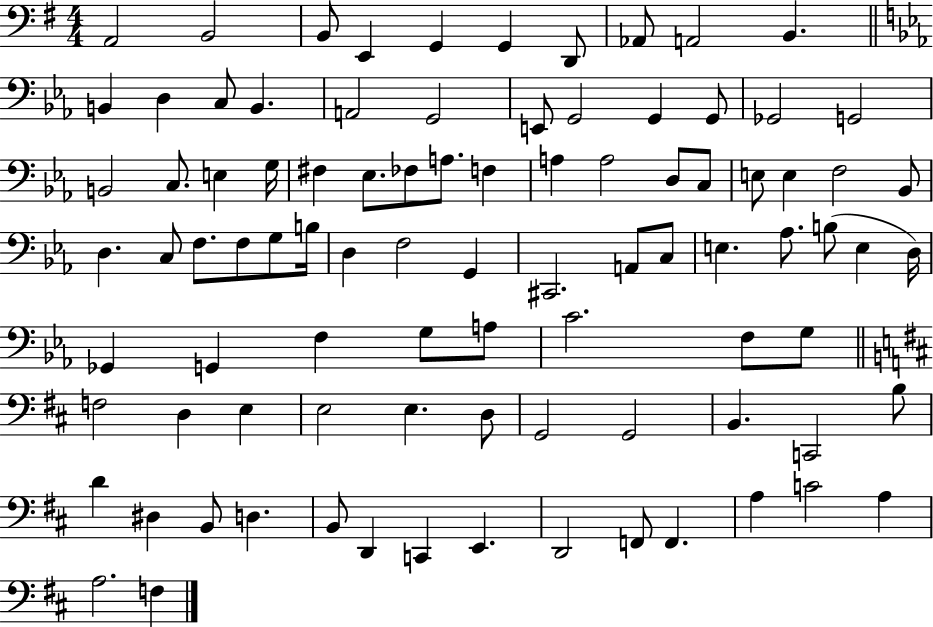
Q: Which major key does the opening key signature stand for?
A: G major